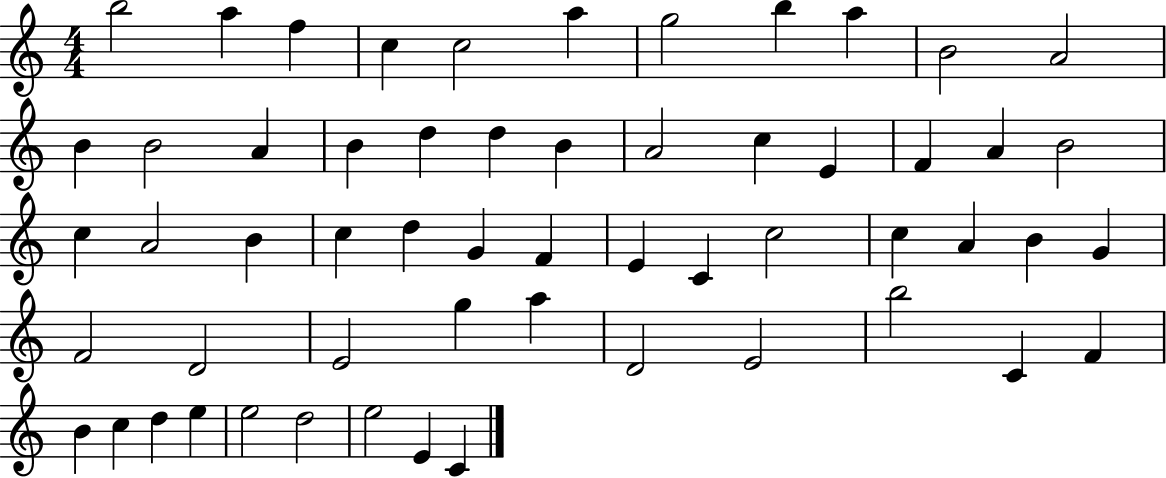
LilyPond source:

{
  \clef treble
  \numericTimeSignature
  \time 4/4
  \key c \major
  b''2 a''4 f''4 | c''4 c''2 a''4 | g''2 b''4 a''4 | b'2 a'2 | \break b'4 b'2 a'4 | b'4 d''4 d''4 b'4 | a'2 c''4 e'4 | f'4 a'4 b'2 | \break c''4 a'2 b'4 | c''4 d''4 g'4 f'4 | e'4 c'4 c''2 | c''4 a'4 b'4 g'4 | \break f'2 d'2 | e'2 g''4 a''4 | d'2 e'2 | b''2 c'4 f'4 | \break b'4 c''4 d''4 e''4 | e''2 d''2 | e''2 e'4 c'4 | \bar "|."
}